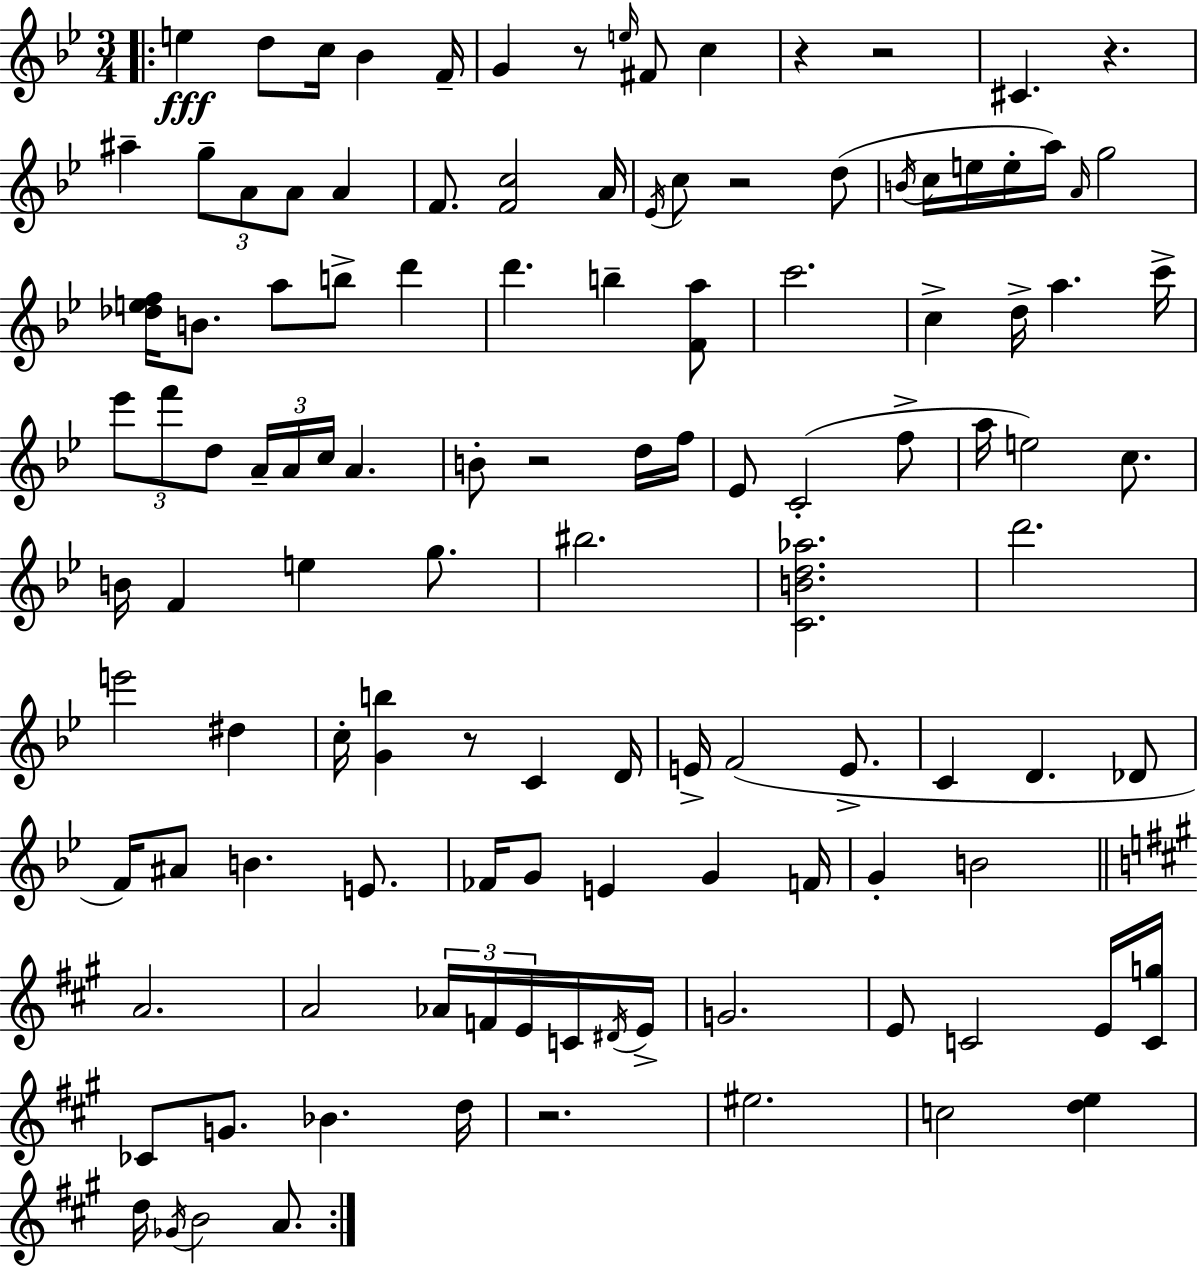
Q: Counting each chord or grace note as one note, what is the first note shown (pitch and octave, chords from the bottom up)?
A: E5